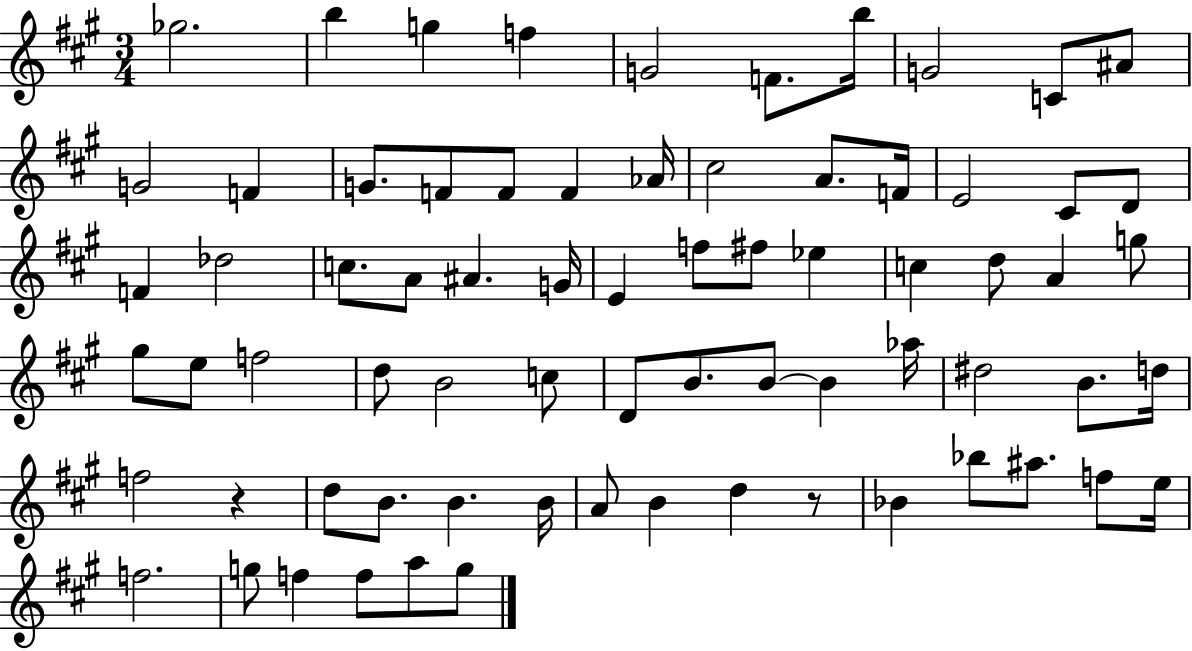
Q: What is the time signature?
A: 3/4